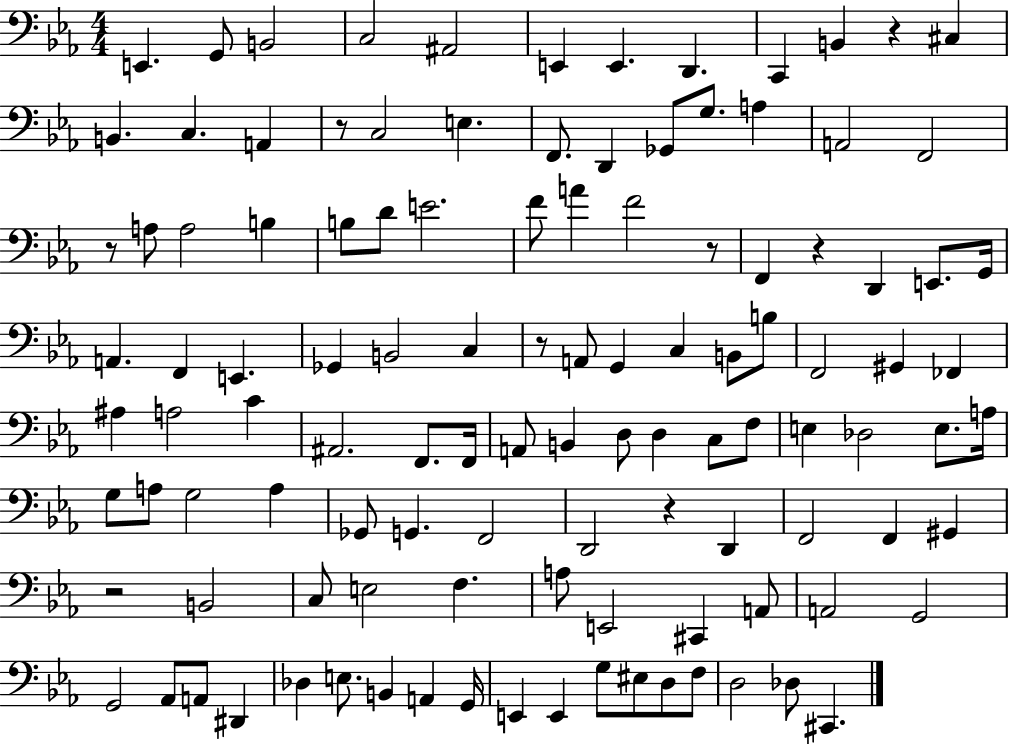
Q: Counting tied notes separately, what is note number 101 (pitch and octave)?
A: E#3